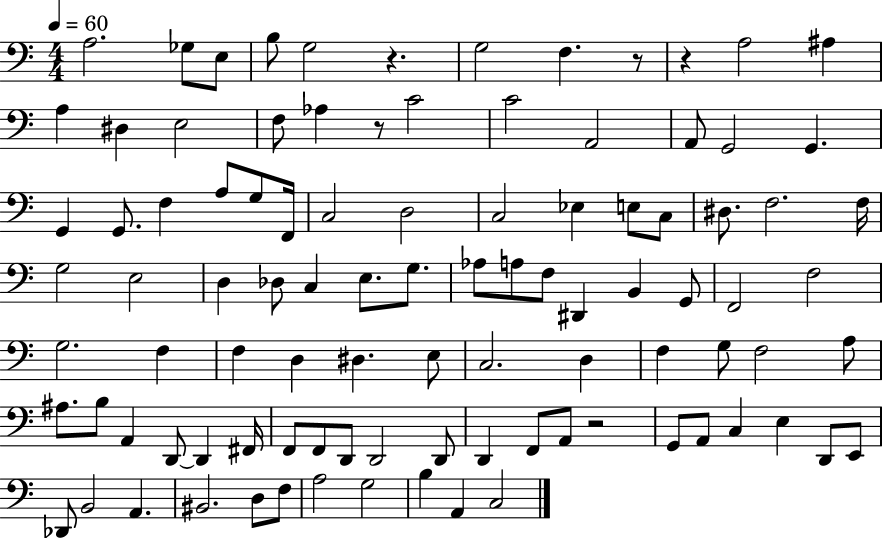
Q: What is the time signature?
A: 4/4